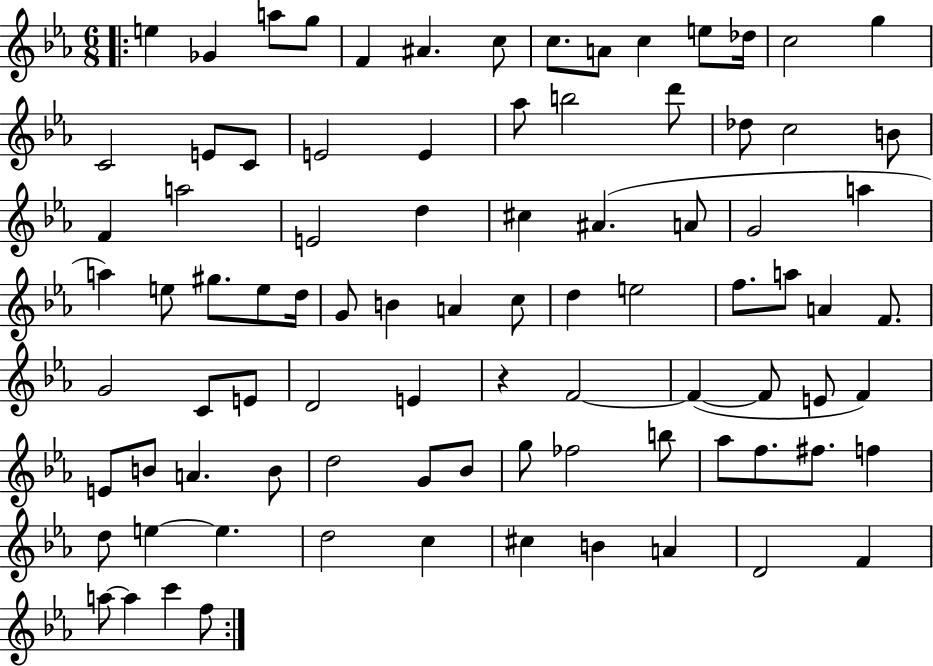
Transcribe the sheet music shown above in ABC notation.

X:1
T:
M:6/8
L:1/8
K:Eb
|: =e2 _G2 =a =g | F2 ^A3 c | c3/2 =A c2 =e _d/2 | c4 g2 |
C4 =E C | =E4 =E2 | a =b4 d' | _d c4 =B |
F2 =a4 | =E4 d2 | ^c2 (^A3 =A | G4 =a2 |
=a2) =e ^g3/2 =e d/2 | G =B2 =A2 c | d2 =e4 | f3/2 =a =A2 F3/2 |
G4 C =E | D4 =E2 | z2 F4- | (F2- F =E F2) |
=E =B =A3 =B | d4 G B | g _f4 =b | a f3/2 ^f3/2 =f2 |
d =e2- =e3 | d4 c2 | ^c2 =B2 =A2 | D4 F2 |
=a- =a2 c'2 f :|